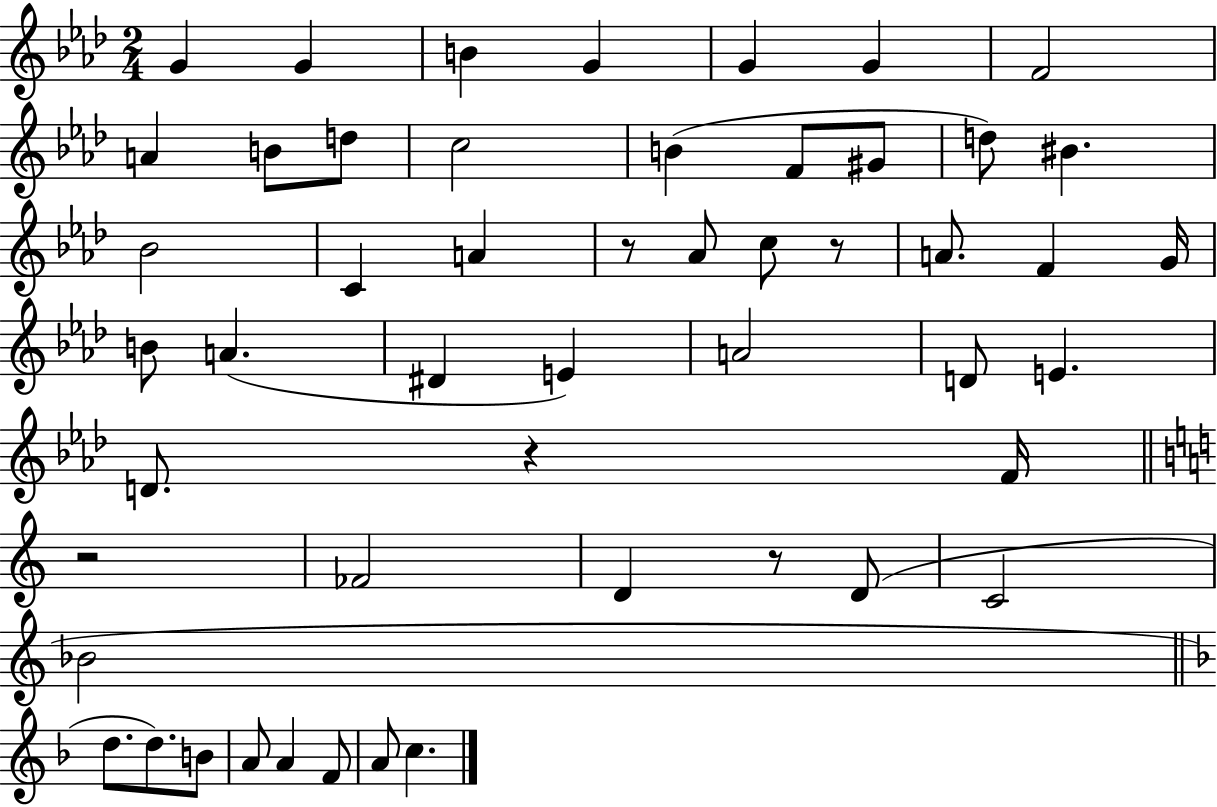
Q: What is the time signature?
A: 2/4